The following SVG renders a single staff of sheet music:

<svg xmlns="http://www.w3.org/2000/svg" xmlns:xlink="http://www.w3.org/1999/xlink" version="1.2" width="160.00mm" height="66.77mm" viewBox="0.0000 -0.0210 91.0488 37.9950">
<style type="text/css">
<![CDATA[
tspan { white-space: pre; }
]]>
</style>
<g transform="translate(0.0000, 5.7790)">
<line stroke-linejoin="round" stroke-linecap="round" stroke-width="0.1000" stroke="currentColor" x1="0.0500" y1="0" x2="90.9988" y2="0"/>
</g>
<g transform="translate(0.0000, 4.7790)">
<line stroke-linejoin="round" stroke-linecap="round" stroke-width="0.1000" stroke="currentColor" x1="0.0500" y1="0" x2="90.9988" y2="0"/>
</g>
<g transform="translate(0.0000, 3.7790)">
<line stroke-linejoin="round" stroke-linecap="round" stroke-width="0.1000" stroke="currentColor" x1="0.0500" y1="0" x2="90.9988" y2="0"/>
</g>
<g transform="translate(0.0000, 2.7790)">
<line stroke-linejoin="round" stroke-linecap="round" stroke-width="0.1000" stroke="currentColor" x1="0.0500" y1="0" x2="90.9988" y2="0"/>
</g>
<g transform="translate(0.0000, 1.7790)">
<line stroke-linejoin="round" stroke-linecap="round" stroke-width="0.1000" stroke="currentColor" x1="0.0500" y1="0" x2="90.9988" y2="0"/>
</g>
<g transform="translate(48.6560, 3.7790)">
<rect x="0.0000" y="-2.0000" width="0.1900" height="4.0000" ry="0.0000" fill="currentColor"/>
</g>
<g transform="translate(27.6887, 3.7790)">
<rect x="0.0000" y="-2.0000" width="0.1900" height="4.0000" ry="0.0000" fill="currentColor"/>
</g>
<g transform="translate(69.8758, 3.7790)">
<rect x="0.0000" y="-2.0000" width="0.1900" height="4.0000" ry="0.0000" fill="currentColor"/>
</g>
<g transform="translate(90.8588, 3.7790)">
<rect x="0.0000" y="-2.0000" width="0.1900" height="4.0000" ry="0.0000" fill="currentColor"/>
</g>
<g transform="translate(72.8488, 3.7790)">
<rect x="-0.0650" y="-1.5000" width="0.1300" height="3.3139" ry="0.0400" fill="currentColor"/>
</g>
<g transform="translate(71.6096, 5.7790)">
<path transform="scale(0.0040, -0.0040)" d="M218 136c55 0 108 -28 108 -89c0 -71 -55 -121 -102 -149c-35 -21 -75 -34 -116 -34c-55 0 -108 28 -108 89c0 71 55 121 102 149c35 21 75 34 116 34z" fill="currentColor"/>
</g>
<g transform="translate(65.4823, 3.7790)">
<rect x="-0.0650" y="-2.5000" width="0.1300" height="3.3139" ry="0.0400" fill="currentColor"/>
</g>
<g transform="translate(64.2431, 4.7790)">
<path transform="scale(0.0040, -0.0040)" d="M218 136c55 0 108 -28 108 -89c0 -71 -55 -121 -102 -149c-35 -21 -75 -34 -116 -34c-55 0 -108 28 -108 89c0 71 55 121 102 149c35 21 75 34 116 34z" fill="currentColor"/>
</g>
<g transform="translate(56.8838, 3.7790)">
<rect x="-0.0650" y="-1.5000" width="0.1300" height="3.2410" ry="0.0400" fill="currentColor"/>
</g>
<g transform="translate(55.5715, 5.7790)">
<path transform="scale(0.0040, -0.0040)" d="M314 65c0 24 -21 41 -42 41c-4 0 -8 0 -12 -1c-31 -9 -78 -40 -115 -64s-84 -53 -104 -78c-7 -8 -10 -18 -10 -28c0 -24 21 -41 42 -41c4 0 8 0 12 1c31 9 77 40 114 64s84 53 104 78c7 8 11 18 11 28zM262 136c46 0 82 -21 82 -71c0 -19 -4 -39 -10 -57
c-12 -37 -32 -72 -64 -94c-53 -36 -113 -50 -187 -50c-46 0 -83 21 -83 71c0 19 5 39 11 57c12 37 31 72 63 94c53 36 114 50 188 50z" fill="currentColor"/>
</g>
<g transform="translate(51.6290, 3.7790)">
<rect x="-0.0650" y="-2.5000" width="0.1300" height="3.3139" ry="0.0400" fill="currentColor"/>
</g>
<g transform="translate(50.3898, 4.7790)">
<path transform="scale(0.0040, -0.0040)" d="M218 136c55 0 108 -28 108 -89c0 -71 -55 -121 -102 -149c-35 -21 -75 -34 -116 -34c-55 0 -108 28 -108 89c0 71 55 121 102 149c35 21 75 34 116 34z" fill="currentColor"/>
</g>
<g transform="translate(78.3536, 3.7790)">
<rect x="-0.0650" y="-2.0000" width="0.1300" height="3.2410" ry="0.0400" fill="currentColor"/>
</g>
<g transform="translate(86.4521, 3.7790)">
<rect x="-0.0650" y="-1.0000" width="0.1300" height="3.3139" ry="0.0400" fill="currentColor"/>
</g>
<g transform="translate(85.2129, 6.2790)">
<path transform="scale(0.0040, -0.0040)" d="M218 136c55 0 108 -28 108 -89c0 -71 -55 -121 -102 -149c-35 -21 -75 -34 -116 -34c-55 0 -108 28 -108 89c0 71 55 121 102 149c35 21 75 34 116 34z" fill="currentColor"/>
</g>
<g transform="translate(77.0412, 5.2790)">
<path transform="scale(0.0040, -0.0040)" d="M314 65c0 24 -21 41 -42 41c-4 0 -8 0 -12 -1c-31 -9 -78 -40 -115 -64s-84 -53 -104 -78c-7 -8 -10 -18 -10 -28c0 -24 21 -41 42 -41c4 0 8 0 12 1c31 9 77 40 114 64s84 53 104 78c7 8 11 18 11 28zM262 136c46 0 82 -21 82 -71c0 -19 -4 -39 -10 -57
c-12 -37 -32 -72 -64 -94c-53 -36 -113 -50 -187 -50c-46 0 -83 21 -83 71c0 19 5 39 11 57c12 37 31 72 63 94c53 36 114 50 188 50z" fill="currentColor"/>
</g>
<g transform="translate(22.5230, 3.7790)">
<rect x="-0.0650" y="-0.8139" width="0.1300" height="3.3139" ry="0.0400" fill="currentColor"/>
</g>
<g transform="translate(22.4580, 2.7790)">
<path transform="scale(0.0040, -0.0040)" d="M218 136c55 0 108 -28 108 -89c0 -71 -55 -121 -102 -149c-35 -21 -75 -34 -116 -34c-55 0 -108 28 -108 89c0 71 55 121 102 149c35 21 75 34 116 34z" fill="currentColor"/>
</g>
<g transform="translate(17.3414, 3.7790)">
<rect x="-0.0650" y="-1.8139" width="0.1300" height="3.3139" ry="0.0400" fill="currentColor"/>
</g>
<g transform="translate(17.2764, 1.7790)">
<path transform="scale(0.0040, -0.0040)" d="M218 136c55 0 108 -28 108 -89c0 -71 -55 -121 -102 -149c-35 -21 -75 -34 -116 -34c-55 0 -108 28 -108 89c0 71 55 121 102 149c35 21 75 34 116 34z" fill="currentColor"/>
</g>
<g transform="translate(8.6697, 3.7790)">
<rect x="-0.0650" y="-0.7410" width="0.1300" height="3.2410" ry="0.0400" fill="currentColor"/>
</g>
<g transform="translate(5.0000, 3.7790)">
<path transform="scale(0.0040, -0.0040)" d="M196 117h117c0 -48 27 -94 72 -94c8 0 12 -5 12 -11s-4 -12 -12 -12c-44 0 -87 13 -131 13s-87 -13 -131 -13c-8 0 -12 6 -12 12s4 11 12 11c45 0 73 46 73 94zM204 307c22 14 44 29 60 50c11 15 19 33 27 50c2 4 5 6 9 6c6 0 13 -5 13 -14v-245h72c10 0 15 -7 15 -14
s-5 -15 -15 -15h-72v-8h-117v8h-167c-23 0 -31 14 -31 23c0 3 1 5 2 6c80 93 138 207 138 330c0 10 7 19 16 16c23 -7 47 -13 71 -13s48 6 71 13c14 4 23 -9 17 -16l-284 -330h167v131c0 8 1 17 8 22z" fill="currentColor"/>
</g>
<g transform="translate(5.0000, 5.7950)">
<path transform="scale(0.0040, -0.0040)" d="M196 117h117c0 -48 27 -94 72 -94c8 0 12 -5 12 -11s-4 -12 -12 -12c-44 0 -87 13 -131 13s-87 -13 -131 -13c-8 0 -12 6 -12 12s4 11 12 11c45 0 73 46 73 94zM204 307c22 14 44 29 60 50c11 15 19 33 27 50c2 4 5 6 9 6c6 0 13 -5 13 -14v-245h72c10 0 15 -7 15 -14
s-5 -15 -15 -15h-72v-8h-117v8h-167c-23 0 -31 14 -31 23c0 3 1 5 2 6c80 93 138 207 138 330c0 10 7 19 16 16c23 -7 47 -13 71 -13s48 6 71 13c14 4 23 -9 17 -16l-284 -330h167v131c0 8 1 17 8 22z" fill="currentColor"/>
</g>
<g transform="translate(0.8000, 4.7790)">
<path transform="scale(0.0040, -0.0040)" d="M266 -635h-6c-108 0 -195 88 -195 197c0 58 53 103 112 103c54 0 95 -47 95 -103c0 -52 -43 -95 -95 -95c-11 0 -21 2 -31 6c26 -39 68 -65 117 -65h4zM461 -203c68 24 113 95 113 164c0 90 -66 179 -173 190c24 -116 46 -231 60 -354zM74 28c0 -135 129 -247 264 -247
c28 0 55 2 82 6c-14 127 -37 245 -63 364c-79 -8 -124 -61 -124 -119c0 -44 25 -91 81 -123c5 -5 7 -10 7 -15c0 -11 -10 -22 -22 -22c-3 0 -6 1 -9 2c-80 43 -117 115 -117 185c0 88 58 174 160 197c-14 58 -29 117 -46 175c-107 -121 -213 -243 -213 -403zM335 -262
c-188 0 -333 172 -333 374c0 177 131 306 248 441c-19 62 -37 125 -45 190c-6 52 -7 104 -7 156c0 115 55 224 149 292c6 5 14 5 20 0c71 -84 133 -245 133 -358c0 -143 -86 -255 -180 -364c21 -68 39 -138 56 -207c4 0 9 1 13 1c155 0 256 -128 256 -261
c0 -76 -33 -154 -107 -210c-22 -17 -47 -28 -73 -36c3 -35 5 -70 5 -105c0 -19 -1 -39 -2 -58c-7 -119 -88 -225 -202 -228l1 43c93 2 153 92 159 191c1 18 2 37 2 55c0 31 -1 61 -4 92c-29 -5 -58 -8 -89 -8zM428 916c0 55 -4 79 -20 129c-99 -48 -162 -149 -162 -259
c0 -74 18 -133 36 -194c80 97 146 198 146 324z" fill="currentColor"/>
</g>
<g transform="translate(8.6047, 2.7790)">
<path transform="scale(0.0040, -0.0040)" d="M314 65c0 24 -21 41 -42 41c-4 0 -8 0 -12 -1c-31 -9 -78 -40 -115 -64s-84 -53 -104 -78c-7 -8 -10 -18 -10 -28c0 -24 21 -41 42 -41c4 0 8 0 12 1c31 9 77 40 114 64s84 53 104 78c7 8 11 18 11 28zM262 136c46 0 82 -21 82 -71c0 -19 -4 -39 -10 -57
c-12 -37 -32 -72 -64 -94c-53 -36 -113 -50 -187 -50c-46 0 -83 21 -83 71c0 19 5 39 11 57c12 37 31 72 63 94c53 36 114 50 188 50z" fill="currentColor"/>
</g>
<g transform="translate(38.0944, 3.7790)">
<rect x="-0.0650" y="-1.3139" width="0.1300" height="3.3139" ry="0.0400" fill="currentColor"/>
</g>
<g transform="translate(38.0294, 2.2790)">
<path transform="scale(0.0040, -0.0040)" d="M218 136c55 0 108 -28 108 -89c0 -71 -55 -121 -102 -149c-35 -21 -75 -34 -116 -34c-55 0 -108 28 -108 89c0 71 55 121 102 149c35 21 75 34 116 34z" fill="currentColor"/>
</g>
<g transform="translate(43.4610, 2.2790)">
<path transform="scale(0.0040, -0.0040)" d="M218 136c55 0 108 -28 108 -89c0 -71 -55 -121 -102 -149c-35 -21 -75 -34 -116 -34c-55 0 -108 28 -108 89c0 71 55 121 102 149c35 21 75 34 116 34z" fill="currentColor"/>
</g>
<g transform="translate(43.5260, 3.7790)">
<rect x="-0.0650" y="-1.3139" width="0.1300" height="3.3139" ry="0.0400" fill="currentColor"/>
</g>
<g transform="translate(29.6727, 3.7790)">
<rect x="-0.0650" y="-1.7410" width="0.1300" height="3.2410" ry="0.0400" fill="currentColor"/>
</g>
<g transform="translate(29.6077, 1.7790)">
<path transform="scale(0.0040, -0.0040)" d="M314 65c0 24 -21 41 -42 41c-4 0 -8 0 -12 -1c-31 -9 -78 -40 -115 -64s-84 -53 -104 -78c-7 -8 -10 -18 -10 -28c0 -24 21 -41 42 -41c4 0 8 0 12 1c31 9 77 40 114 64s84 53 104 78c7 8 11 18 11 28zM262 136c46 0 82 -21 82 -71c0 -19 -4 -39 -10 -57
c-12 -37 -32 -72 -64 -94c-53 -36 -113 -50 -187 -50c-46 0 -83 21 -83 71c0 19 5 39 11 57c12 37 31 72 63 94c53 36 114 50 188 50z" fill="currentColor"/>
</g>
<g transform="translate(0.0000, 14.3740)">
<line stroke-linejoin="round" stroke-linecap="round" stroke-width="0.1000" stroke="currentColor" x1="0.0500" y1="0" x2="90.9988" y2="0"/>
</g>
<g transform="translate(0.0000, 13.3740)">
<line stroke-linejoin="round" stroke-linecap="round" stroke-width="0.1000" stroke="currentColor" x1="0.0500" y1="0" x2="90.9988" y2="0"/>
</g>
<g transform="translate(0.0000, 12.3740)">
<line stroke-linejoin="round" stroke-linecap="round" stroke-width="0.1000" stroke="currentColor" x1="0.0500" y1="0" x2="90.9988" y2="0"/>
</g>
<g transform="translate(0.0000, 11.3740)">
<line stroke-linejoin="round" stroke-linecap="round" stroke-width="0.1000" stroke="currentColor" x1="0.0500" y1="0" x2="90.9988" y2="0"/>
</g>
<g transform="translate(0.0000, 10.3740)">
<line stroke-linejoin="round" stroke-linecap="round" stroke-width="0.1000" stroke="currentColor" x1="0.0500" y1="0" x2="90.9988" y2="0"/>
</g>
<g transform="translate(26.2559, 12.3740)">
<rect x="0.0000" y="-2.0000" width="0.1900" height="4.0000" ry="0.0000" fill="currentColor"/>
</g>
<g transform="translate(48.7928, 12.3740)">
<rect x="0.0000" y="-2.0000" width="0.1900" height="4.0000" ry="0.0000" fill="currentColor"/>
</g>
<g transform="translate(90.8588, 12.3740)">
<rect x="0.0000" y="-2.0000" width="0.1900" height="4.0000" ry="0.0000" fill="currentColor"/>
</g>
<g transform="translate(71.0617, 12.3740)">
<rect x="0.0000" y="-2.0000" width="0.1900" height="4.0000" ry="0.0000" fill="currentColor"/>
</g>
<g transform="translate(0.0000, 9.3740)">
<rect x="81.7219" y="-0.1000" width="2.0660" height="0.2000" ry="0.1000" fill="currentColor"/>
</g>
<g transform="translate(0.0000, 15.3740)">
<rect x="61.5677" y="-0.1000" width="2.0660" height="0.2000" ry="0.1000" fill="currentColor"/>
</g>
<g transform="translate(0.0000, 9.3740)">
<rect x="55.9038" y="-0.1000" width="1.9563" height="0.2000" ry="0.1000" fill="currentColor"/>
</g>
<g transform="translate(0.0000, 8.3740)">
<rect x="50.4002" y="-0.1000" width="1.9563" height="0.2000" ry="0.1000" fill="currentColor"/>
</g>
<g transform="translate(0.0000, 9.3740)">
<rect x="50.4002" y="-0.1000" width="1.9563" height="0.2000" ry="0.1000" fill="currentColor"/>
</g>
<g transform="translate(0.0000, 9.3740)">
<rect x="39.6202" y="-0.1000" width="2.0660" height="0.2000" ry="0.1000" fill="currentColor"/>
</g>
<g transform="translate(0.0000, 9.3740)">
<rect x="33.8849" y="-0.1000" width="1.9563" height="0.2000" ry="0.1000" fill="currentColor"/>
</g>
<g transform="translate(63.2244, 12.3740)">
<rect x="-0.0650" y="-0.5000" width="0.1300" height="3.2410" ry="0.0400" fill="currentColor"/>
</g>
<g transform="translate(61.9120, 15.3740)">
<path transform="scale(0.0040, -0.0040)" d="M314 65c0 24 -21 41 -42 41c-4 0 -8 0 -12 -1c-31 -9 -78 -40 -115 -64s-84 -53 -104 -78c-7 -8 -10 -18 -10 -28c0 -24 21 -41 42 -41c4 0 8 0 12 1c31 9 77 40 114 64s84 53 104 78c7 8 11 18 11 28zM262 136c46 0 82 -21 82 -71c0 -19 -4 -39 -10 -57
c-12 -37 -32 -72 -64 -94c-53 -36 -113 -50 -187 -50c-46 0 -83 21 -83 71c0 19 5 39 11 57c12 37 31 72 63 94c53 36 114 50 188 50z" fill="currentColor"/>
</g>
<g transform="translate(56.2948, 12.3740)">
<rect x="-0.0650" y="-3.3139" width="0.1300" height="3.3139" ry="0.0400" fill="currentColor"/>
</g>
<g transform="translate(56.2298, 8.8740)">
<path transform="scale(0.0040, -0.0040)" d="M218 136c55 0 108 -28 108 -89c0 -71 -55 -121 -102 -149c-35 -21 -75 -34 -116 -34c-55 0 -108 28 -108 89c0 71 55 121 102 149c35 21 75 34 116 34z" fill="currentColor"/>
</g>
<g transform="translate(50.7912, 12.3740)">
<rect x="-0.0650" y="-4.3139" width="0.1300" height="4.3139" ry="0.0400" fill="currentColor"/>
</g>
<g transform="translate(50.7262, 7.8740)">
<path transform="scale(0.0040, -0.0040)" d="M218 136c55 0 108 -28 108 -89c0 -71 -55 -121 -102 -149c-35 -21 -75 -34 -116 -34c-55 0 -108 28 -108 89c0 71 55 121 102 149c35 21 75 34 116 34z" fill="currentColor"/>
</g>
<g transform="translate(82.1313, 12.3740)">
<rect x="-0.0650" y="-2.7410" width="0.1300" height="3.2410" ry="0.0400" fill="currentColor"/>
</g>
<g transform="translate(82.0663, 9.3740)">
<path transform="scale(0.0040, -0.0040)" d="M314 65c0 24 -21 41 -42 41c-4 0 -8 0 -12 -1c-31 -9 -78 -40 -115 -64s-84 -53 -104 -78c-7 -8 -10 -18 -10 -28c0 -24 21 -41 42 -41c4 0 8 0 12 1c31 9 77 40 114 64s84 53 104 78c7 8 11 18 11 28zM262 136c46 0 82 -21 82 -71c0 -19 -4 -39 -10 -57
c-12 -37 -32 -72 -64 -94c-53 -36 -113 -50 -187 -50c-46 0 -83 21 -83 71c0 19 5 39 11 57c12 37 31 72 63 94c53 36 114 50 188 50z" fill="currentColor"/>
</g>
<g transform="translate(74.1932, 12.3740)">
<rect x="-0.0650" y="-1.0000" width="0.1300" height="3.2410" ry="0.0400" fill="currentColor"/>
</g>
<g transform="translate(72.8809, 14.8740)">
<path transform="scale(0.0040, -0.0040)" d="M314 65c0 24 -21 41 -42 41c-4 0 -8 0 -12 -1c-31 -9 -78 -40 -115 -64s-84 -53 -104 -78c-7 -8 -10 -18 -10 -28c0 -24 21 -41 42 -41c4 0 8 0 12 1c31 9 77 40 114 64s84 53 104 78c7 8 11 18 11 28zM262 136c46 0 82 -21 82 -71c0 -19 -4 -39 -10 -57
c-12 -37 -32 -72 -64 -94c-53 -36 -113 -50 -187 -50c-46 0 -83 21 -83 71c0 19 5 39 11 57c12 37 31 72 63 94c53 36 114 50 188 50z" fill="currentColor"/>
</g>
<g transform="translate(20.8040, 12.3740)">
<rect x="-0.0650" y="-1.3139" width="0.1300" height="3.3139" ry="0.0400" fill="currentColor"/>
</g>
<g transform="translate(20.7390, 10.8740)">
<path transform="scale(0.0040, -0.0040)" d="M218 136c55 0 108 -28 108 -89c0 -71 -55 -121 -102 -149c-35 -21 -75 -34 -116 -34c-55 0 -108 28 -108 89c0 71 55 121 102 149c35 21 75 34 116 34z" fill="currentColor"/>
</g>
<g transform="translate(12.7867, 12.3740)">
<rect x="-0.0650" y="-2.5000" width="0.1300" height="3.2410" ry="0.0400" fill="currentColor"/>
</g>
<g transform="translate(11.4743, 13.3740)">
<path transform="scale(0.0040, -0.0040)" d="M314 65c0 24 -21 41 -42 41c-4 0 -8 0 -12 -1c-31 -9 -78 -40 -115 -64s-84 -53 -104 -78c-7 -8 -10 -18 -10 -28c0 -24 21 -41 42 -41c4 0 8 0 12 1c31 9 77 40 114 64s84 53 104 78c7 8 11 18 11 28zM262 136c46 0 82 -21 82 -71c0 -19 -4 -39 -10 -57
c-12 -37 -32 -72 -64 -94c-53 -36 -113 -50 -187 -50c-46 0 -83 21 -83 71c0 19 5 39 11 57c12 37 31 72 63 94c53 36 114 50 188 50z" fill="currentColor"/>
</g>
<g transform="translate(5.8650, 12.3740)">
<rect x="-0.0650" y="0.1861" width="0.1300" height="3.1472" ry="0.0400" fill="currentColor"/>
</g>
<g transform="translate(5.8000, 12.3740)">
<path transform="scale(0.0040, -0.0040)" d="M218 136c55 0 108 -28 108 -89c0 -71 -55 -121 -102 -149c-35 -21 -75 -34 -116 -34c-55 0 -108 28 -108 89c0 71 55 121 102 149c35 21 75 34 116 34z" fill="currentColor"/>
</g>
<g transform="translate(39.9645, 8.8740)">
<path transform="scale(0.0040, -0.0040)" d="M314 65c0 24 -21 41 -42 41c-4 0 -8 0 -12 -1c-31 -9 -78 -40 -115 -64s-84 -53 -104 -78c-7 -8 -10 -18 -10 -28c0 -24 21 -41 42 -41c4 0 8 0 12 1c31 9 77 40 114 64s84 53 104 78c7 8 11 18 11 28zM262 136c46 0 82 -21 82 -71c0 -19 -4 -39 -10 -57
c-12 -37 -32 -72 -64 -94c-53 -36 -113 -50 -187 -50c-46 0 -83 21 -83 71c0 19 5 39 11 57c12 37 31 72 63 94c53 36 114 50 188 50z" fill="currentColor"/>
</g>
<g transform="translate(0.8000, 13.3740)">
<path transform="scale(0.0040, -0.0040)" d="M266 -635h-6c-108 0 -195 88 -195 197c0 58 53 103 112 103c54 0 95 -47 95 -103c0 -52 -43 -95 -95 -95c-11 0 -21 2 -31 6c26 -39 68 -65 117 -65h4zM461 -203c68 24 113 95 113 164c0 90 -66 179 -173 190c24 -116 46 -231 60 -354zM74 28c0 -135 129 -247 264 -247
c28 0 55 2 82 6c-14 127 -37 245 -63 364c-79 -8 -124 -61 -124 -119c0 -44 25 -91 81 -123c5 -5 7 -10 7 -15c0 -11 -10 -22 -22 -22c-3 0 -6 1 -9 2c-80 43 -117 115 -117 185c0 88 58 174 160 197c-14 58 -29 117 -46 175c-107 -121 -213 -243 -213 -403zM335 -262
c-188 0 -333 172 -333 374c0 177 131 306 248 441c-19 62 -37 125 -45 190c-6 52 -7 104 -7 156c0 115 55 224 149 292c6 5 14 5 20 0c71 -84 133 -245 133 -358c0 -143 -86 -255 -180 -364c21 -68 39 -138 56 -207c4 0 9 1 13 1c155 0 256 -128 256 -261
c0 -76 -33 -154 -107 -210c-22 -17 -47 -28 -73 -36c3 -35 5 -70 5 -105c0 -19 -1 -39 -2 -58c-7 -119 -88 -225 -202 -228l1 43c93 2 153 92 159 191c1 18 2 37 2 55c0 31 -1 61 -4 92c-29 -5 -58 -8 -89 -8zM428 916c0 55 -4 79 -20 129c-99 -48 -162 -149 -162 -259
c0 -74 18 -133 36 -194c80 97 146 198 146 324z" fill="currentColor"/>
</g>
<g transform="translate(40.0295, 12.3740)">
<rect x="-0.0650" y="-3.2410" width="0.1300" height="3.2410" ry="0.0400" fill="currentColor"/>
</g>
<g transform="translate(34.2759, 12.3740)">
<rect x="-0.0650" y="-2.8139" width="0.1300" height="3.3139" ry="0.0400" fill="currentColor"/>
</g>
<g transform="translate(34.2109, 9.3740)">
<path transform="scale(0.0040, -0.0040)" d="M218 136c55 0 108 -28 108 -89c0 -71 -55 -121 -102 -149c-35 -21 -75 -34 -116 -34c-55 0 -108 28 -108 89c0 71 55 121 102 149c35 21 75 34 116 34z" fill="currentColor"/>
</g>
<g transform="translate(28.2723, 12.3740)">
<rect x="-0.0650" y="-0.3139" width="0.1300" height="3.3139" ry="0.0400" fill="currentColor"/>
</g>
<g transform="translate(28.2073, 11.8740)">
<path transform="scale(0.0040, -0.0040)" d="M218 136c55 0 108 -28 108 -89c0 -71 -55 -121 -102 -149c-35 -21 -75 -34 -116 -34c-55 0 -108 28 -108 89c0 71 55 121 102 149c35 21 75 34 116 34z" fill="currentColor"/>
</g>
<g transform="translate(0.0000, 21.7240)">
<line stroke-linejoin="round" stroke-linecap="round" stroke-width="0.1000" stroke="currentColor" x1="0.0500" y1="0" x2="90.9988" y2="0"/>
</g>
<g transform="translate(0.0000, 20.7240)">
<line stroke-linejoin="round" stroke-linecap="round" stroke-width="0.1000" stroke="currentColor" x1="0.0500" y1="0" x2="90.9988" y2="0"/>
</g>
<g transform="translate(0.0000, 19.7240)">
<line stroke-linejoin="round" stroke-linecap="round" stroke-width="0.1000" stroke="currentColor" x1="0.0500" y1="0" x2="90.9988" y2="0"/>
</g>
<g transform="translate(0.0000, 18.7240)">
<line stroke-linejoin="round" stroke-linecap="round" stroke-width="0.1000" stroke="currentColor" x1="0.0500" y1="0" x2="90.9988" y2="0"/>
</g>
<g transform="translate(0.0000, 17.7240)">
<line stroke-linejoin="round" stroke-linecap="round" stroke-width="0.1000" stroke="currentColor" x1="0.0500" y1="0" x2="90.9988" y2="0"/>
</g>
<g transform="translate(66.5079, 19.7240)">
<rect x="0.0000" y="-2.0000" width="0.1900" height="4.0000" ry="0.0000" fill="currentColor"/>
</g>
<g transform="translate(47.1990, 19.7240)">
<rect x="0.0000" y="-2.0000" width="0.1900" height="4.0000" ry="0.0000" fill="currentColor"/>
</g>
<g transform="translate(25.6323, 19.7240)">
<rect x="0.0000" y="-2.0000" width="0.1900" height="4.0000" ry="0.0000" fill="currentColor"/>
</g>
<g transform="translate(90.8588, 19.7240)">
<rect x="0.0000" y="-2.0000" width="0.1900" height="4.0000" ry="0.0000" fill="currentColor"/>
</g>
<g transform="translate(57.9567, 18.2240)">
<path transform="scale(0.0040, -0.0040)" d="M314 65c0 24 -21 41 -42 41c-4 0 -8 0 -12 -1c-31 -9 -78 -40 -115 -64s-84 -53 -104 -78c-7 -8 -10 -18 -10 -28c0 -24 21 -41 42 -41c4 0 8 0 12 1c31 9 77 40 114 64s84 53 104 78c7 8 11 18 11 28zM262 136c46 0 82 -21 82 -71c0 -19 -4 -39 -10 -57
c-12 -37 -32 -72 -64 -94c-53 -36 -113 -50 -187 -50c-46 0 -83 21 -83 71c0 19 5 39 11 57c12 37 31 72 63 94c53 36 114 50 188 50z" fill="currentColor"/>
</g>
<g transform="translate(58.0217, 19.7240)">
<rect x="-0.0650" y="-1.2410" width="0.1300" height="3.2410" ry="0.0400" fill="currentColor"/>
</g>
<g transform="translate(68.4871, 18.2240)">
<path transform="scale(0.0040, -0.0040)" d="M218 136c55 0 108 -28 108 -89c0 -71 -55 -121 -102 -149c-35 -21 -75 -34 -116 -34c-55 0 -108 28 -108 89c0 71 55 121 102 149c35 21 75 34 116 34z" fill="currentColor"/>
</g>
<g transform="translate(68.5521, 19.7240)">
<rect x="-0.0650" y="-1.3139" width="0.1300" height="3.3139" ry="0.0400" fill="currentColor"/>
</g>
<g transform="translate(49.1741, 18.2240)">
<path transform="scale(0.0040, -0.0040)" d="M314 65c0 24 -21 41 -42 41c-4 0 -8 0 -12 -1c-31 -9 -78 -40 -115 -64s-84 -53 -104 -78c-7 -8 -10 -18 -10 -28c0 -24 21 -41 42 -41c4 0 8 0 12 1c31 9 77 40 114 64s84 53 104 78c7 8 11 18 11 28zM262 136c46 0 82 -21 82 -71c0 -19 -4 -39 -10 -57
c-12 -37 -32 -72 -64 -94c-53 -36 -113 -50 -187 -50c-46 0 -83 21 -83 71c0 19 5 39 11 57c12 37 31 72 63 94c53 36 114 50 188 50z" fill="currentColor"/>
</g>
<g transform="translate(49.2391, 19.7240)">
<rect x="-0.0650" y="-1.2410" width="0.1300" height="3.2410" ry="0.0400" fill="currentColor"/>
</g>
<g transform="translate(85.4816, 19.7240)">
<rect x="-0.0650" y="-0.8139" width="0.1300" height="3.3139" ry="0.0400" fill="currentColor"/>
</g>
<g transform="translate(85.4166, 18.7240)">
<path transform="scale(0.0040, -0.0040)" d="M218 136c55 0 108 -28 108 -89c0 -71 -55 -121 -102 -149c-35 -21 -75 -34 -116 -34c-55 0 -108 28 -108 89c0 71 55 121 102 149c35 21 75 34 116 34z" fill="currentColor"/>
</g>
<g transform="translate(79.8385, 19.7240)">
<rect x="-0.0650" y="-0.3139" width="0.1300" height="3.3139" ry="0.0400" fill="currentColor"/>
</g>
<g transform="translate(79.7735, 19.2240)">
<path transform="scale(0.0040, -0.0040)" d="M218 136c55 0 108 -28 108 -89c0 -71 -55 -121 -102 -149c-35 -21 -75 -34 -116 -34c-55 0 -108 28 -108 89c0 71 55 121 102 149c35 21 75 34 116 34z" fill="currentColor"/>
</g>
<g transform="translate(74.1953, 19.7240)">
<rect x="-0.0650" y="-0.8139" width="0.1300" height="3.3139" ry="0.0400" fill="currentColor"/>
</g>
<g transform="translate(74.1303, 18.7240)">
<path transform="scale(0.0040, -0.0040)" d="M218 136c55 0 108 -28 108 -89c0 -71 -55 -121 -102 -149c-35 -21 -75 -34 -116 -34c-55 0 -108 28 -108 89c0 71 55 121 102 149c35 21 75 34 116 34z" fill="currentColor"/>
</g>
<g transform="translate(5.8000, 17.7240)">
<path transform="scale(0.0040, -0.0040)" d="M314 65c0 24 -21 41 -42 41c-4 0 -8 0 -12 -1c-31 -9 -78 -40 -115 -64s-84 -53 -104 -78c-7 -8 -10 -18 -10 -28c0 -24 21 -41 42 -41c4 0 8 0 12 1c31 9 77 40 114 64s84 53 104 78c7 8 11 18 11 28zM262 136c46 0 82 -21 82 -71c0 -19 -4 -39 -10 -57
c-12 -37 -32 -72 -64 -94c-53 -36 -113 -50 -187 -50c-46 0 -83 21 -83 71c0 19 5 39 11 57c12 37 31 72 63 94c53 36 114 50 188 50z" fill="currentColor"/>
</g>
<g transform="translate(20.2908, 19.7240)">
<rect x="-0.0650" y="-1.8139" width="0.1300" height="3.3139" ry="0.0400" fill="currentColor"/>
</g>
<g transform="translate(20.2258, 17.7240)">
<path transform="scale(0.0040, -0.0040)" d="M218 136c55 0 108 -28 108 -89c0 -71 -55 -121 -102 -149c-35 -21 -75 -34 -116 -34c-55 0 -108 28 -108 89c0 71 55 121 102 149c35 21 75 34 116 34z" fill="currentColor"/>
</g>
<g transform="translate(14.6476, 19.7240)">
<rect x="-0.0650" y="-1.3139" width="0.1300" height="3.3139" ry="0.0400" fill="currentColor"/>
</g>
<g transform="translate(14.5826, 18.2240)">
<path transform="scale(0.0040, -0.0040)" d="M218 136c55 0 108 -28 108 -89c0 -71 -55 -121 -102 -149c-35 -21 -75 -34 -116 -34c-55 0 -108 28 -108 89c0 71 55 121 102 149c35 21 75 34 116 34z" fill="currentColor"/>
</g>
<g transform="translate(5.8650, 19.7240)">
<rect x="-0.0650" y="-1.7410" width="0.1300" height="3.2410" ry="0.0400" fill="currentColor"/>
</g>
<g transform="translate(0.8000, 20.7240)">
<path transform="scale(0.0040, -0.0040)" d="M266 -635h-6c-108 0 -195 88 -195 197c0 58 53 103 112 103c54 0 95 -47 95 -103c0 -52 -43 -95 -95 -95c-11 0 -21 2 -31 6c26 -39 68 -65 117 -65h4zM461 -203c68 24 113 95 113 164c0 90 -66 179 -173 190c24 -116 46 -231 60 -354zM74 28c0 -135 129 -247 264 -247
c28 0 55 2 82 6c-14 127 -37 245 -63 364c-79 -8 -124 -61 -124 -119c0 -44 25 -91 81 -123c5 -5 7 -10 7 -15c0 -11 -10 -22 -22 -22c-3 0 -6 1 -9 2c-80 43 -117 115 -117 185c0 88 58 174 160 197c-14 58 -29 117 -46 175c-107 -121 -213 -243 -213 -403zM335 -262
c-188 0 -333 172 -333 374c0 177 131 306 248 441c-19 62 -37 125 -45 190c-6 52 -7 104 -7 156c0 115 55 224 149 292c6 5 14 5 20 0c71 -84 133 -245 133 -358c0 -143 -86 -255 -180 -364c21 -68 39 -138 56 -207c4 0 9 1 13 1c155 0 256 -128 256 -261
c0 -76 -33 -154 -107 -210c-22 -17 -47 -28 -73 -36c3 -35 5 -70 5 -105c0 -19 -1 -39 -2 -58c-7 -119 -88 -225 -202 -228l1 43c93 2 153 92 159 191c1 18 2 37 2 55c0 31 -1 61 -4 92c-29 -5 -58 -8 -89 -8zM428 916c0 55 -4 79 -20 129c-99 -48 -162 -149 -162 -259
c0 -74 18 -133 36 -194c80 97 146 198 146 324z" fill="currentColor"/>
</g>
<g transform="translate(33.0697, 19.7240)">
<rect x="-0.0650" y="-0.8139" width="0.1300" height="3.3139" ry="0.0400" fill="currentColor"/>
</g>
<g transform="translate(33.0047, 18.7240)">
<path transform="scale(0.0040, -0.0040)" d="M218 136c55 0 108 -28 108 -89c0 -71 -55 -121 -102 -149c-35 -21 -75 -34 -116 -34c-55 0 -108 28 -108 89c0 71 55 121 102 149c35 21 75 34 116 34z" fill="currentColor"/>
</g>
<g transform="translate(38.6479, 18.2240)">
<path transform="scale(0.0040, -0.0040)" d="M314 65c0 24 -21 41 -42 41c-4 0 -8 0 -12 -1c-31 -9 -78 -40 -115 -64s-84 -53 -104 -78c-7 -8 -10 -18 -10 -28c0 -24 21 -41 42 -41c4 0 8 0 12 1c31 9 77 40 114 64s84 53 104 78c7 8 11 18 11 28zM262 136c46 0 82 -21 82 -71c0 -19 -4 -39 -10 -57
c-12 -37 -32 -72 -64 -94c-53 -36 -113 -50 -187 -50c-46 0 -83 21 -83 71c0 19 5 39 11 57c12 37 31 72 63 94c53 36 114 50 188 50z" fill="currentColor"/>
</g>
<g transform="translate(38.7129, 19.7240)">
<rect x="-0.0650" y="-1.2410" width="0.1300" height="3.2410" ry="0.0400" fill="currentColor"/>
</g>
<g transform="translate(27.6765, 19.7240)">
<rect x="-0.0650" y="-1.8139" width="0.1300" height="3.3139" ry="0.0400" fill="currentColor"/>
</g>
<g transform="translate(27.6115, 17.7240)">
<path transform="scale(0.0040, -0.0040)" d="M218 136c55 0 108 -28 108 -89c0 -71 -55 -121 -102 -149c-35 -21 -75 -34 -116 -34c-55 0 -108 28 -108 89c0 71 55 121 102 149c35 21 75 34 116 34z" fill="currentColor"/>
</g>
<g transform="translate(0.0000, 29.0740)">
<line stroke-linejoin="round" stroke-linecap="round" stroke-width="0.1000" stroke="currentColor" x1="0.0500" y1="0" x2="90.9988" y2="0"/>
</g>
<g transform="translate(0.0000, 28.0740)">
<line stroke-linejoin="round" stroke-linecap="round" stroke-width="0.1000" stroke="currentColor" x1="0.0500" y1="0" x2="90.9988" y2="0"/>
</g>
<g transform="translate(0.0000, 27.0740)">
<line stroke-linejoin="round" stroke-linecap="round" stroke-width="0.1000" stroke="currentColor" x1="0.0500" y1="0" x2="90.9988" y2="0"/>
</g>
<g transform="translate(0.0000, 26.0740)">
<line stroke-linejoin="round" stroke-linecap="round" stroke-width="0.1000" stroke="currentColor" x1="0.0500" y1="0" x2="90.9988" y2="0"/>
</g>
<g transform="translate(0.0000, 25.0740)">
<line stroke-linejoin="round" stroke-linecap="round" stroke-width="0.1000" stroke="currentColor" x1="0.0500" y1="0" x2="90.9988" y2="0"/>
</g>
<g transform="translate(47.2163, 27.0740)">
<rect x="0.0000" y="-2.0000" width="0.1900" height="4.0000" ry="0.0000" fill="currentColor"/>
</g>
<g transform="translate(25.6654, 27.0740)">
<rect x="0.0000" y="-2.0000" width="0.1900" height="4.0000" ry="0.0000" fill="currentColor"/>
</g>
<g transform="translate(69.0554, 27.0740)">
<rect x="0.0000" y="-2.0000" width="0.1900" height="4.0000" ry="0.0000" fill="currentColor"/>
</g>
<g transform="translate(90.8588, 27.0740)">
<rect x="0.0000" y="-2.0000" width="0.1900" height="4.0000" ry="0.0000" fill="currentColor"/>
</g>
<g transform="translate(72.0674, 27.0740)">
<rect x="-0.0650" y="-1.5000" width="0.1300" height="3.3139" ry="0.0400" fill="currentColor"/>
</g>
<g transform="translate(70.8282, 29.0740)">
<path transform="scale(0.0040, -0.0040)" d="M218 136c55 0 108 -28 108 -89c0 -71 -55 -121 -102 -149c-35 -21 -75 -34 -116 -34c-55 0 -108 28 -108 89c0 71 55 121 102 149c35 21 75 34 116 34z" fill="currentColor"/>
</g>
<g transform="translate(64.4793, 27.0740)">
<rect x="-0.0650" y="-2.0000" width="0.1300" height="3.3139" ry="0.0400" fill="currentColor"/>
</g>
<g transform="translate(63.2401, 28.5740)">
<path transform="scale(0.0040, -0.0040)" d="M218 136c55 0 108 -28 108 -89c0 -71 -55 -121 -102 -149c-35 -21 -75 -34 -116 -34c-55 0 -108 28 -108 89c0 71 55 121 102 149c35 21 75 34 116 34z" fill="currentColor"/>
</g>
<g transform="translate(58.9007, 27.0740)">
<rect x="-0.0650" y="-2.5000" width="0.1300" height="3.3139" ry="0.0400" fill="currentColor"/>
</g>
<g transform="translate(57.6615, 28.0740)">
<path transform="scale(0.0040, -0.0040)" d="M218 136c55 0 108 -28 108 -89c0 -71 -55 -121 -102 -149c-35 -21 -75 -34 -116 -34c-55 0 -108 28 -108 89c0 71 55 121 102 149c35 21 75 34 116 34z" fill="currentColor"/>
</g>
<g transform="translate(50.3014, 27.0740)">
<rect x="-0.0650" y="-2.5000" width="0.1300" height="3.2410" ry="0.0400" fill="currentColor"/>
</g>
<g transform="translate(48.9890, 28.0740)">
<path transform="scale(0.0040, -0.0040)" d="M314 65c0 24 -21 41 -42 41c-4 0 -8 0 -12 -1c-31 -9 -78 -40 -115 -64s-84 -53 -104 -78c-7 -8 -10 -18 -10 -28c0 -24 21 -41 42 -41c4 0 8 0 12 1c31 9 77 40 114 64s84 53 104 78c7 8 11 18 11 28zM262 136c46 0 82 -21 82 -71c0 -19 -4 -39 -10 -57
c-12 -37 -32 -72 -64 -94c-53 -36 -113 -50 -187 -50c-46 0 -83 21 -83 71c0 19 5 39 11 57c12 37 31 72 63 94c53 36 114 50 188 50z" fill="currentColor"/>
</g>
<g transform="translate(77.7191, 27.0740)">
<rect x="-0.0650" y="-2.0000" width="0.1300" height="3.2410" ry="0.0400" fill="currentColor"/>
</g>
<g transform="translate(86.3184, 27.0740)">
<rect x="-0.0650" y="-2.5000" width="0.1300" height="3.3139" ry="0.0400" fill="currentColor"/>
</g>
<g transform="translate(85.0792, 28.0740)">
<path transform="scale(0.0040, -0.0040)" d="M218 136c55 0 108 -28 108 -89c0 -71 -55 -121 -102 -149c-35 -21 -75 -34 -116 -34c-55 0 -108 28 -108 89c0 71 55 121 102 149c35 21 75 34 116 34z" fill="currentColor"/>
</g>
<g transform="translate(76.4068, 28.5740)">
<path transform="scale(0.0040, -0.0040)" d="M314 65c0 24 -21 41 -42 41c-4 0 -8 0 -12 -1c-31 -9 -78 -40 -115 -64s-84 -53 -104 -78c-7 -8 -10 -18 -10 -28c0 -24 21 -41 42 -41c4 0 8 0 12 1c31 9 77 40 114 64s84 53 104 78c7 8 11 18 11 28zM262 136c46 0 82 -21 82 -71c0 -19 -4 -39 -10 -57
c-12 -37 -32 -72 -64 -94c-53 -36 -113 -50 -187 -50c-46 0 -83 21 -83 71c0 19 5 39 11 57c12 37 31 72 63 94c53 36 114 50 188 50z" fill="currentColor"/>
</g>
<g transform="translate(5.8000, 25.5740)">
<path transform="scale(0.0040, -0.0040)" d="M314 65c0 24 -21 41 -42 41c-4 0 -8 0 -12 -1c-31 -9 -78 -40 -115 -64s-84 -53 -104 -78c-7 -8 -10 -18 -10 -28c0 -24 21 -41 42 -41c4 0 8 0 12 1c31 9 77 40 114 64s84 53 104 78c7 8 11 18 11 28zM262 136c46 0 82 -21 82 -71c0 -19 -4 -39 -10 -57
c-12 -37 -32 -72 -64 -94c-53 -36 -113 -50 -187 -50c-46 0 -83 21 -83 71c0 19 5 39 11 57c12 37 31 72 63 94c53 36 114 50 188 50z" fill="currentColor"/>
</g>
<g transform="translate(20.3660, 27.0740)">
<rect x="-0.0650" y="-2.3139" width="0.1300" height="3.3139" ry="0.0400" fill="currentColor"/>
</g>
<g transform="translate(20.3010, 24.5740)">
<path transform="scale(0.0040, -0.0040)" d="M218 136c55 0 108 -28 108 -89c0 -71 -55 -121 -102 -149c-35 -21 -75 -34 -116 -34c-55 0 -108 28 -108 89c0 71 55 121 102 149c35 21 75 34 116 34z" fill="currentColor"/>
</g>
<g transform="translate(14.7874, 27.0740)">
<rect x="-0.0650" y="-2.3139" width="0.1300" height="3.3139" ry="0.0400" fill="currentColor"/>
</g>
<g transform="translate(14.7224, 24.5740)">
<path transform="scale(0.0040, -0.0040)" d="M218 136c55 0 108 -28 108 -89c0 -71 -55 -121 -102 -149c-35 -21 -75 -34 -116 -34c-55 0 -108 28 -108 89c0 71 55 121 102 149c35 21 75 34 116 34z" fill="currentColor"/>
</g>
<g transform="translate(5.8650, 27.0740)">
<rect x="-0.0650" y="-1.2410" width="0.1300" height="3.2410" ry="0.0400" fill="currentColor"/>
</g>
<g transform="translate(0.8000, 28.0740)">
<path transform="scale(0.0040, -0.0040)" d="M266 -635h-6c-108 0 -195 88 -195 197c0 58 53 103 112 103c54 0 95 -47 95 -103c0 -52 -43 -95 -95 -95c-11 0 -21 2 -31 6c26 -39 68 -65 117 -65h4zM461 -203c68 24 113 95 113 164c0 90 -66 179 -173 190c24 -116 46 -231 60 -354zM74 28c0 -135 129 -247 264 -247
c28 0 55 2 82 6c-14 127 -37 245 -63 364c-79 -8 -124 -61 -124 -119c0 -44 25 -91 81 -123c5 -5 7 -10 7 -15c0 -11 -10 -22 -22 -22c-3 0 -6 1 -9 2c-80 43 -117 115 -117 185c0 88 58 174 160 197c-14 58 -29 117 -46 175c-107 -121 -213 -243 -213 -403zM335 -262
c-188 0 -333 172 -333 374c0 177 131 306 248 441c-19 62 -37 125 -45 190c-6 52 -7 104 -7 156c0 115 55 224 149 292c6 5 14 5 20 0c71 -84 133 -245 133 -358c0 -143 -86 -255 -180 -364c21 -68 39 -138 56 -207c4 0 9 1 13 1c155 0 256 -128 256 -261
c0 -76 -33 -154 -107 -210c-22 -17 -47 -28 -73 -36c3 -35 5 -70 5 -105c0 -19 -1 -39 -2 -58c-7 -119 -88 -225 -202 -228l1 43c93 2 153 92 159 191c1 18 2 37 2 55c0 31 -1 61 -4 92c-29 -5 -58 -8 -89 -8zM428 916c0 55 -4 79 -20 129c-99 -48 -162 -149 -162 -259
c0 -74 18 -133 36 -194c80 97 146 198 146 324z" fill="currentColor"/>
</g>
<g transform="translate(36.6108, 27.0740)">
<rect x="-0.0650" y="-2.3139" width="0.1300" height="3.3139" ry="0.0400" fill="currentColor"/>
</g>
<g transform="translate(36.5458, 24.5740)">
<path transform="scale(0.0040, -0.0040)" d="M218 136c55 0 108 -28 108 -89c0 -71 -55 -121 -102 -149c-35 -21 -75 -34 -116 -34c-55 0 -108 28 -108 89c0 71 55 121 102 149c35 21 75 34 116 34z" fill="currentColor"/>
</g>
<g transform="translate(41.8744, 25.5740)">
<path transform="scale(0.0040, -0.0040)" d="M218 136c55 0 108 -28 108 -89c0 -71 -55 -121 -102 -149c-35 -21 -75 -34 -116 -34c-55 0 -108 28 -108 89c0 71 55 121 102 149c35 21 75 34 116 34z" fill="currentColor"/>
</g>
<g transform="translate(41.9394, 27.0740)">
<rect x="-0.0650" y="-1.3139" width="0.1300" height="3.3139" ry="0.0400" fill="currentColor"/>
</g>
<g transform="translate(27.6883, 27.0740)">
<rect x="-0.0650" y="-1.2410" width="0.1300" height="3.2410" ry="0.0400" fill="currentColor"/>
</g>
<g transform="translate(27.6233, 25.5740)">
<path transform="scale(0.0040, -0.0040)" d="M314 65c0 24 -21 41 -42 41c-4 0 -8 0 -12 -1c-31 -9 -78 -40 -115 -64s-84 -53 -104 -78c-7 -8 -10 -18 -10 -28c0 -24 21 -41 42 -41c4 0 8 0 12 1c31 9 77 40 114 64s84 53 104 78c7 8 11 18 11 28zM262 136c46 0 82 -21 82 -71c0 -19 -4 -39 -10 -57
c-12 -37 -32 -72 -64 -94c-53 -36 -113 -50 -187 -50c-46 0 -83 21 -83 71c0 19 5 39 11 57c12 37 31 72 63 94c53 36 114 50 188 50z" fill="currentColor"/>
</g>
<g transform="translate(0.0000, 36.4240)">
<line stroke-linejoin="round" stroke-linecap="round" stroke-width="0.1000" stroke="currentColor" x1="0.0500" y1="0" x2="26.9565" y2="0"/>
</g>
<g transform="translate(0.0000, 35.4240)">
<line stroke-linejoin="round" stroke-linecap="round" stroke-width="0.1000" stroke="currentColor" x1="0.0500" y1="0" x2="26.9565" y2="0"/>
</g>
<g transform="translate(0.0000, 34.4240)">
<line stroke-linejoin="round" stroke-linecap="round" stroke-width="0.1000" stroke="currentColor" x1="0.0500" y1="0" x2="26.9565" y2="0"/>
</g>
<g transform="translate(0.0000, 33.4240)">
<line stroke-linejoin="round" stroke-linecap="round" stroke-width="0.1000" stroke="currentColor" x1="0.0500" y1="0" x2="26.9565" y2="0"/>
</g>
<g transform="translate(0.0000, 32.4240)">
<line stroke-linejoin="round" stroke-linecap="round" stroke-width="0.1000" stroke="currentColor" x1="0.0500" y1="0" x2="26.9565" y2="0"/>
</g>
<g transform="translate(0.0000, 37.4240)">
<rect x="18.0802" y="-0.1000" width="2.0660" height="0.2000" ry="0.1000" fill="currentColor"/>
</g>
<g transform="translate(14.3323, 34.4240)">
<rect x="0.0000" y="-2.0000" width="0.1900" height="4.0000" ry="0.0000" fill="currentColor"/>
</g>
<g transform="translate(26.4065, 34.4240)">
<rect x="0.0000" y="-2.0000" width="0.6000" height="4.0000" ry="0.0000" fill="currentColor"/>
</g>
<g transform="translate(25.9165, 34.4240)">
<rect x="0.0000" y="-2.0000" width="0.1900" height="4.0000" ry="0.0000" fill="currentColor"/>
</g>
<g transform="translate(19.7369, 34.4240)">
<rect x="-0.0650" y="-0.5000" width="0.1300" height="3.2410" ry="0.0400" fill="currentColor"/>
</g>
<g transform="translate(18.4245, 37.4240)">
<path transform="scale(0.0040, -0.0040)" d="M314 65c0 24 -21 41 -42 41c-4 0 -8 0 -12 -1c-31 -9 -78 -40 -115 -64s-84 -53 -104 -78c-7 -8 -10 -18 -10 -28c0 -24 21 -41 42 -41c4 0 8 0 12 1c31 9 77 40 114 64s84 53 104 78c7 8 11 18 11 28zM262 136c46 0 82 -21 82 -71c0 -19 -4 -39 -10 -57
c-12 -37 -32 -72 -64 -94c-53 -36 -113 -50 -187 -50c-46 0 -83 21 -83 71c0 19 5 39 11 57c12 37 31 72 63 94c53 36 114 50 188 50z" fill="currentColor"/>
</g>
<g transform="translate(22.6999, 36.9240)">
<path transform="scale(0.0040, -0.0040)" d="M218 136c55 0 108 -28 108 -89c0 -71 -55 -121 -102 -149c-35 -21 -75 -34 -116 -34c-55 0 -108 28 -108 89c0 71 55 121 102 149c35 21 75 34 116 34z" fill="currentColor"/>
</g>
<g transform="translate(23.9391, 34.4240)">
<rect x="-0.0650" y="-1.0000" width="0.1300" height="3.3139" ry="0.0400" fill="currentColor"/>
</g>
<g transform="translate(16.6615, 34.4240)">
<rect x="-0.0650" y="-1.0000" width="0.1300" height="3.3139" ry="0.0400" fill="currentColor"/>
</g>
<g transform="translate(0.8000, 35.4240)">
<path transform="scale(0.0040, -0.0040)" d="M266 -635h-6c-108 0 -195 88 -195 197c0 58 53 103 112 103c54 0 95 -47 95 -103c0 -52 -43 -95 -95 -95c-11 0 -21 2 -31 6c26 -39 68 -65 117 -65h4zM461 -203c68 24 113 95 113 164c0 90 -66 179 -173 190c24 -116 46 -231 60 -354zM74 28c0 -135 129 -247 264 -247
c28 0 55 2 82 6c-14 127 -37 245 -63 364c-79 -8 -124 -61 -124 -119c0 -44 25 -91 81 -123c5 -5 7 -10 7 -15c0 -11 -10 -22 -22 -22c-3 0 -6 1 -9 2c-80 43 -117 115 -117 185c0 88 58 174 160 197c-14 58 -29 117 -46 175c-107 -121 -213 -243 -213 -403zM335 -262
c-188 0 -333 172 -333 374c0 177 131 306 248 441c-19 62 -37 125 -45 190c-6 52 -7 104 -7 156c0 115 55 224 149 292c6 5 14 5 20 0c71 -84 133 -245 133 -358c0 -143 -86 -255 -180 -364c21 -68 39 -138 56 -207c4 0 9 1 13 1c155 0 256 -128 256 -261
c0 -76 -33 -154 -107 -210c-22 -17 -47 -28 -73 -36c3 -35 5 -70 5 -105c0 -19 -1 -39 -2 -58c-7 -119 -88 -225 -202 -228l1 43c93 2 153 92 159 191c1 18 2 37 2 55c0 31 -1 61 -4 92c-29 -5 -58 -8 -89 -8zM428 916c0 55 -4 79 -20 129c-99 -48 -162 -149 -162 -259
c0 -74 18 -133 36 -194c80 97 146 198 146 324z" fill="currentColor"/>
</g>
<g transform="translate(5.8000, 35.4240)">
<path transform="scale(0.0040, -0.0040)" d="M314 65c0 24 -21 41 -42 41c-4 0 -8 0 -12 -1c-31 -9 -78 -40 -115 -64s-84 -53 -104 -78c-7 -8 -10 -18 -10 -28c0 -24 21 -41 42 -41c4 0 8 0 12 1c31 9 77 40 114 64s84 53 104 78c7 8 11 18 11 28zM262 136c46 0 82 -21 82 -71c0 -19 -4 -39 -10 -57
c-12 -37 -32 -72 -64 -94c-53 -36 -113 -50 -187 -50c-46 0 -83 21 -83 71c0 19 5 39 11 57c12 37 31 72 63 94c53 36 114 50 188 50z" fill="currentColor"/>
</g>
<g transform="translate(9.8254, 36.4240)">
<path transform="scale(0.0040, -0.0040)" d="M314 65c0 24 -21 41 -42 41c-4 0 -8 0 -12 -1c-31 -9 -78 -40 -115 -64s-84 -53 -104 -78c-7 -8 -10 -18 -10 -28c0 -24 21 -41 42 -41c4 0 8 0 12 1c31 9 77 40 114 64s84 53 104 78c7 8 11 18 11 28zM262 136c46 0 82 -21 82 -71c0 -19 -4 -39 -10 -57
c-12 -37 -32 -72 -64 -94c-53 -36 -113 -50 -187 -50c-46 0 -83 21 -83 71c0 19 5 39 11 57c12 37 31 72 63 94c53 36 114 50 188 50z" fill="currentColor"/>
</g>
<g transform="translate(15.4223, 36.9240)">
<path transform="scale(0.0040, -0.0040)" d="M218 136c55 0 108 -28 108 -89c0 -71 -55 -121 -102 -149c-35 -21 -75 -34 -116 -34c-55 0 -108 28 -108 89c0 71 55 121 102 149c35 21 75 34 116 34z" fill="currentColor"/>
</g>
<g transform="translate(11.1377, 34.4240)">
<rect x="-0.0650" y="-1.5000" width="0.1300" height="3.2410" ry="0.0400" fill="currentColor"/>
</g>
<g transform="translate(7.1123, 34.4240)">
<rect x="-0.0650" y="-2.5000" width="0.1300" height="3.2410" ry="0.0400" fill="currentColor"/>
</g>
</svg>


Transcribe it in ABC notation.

X:1
T:
M:4/4
L:1/8
K:C
d4 f2 d2 | f4 e2 e2 | G2 E4 G2 | E2 F4 D2 |
B2 G4 e2 | c2 a2 b4 | d'2 b2 C4 | D4 a4 |
f4 e2 f2 | f2 d2 e4 | e4 e4 | e2 d2 c2 d2 |
e4 g2 g2 | e4 g2 e2 | G4 G2 F2 | E2 F4 G2 |
G4 E4 | D2 C4 D2 |]